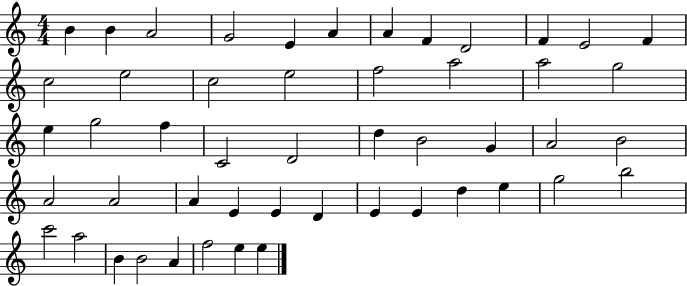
B4/q B4/q A4/h G4/h E4/q A4/q A4/q F4/q D4/h F4/q E4/h F4/q C5/h E5/h C5/h E5/h F5/h A5/h A5/h G5/h E5/q G5/h F5/q C4/h D4/h D5/q B4/h G4/q A4/h B4/h A4/h A4/h A4/q E4/q E4/q D4/q E4/q E4/q D5/q E5/q G5/h B5/h C6/h A5/h B4/q B4/h A4/q F5/h E5/q E5/q